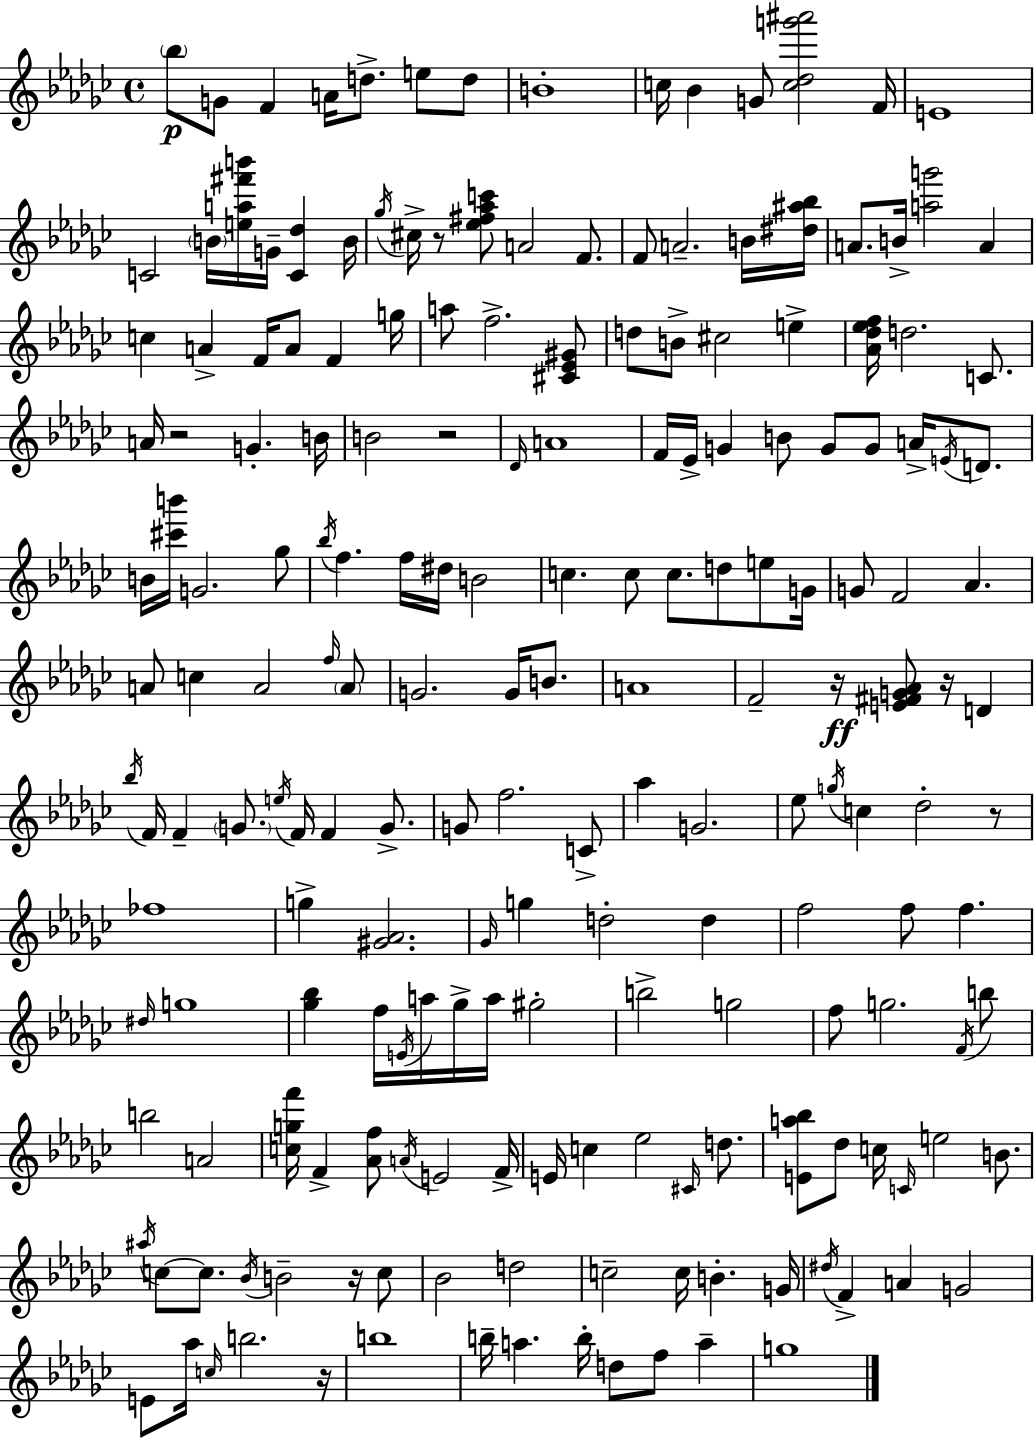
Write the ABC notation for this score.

X:1
T:
M:C
L:1/8
K:Ebm
!p!b =G F2 =A/2 !accent!=d3/2 =e =d | .=B8 | =c/2 B2 =G [=cd=g'^a']4 F/2 | =E8 |
=C4 =B/2 [=e=a^f'=b']/2 !tenuto!=G/2 [=Cd]2 =B/2 | {/g/2} !accent!^c/2 z [e^fa=c'] =A4 =F3/2 | F !tenuto!=A6 =B/2 [^d^a_b]/2 | =A3/2 !accent!=B/2 [=a=g']4 =A2 |
=c2 !accent!=A2 F/2 =A F2 =g/2 | =a !accent!f6 [^CE^G] | =d !accent!=B ^c4 !accent!=e2 | [Adef]/2 =d6 =C3/2 |
=A/2 z4 .=G3 =B/2 | =B4 z4 | {D/2} =A8 | F/2 !accent!E/2 =G2 =B =G =G !accent!=A/2 {/=E/2} =D3/2 |
=B/2 [^c'=b']/2 =G6 _g | {/b/2} f3 f/2 ^d/2 =B4 | =c3 =c =c3/2 =d =e =G/2 | =G F4 A3 |
=A =c2 =A4 {f/2} =A | =G6 =G/2 =B3/2 | =A8 | !tenuto!F4 !ff!z/2 [=E^F=GA] z/2 =D2 |
{/b/2} F/2 !tenuto!F2 =G3/2 {/=e/2} F/2 F2 !accent!=G3/2 | =G f6 !accent!=C | a2 =G6 | e {/=g/2} =c2 .d4 z |
_f8 | !accent!=g2 [^GA]6 | {G/2} =g2 .=d4 =d2 | f4 f f3 |
{^d/2} =g8 | [gb]2 f/2 {/=E/2} =a/2 !accent!g/2 =a/2 .^g4 | !accent!=b4 =g4 | f =g6 {/F/2} =b |
=b4 =A4 | [=c=gf']/2 !accent!F2 [Af] {/=A/2} =E4 !accent!F/2 | =E/2 =c2 _e4 {^C/2} =d3/2 | [=E=ab] d =c/2 {=C/2} =e4 =B3/2 |
{/^a/2} =c- =c3/2 {/B/2} !tenuto!=B4 z/2 =c | B4 =d4 | !tenuto!=c4 =c/2 .=B3 =G/2 | {/^d/2} !accent!F2 =A2 =G4 |
=E a/2 {=c/2} =b6 z/2 | =b8 | !tenuto!=b/2 =a3 .=b/2 =d f !tenuto!=a2 | =g8 |]